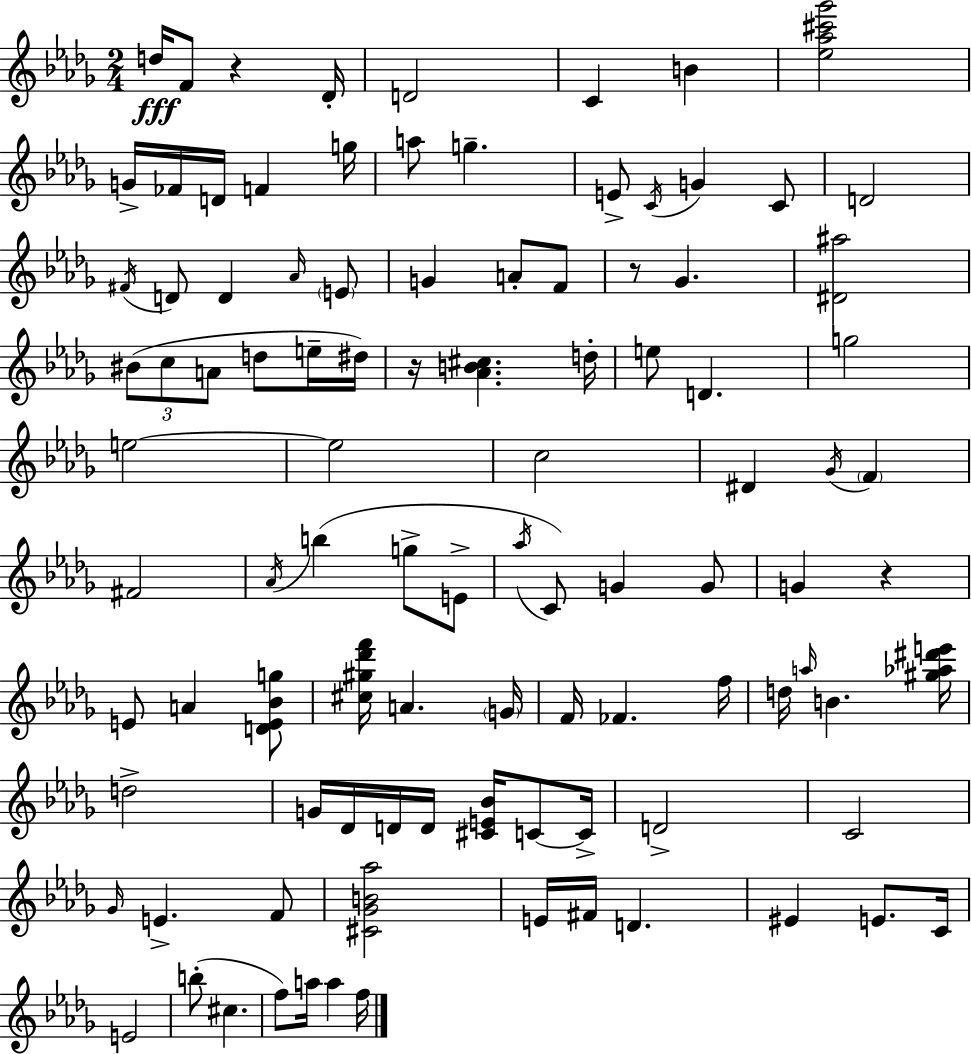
{
  \clef treble
  \numericTimeSignature
  \time 2/4
  \key bes \minor
  d''16\fff f'8 r4 des'16-. | d'2 | c'4 b'4 | <ees'' aes'' cis''' ges'''>2 | \break g'16-> fes'16 d'16 f'4 g''16 | a''8 g''4.-- | e'8-> \acciaccatura { c'16 } g'4 c'8 | d'2 | \break \acciaccatura { fis'16 } d'8 d'4 \grace { aes'16 } \parenthesize e'8 | g'4 a'8-. f'8 | r8 ges'4. | <dis' ais''>2 | \break \tuplet 3/2 { bis'8( c''8 a'8 } d''8 e''16-- dis''16) | r16 <aes' b' cis''>4. d''16-. | e''8 d'4. | g''2 | \break e''2~ | e''2 | c''2 | dis'4 \acciaccatura { ges'16 } \parenthesize f'4 | \break fis'2 | \acciaccatura { aes'16 }( b''4 g''8-> e'8-> | \acciaccatura { aes''16 }) c'8 g'4 g'8 | g'4 r4 | \break e'8 a'4 <d' e' bes' g''>8 | <cis'' gis'' des''' f'''>16 a'4. \parenthesize g'16 | f'16 fes'4. f''16 | d''16 \grace { a''16 } b'4. <gis'' aes'' dis''' e'''>16 | \break d''2-> | g'16 des'16 d'16 d'16 <cis' e' bes'>16 c'8~ c'16-> | d'2-> | c'2 | \break \grace { ges'16 } e'4.-> f'8 | <cis' ges' b' aes''>2 | e'16 fis'16 d'4. | eis'4 e'8. c'16 | \break e'2 | b''8-.( cis''4. | f''8) a''16 a''4 f''16 | \bar "|."
}